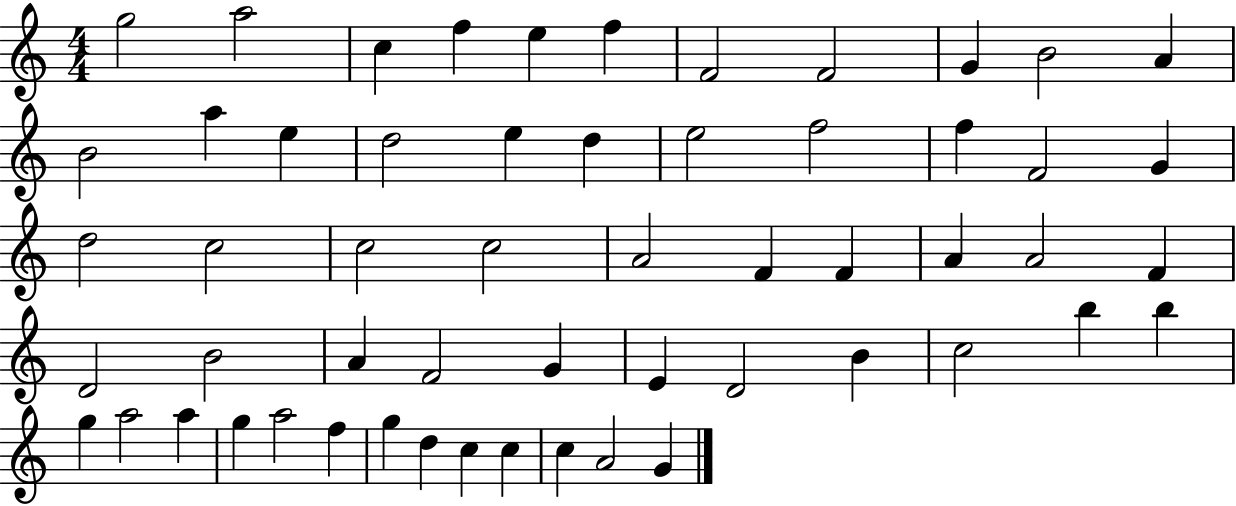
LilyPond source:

{
  \clef treble
  \numericTimeSignature
  \time 4/4
  \key c \major
  g''2 a''2 | c''4 f''4 e''4 f''4 | f'2 f'2 | g'4 b'2 a'4 | \break b'2 a''4 e''4 | d''2 e''4 d''4 | e''2 f''2 | f''4 f'2 g'4 | \break d''2 c''2 | c''2 c''2 | a'2 f'4 f'4 | a'4 a'2 f'4 | \break d'2 b'2 | a'4 f'2 g'4 | e'4 d'2 b'4 | c''2 b''4 b''4 | \break g''4 a''2 a''4 | g''4 a''2 f''4 | g''4 d''4 c''4 c''4 | c''4 a'2 g'4 | \break \bar "|."
}